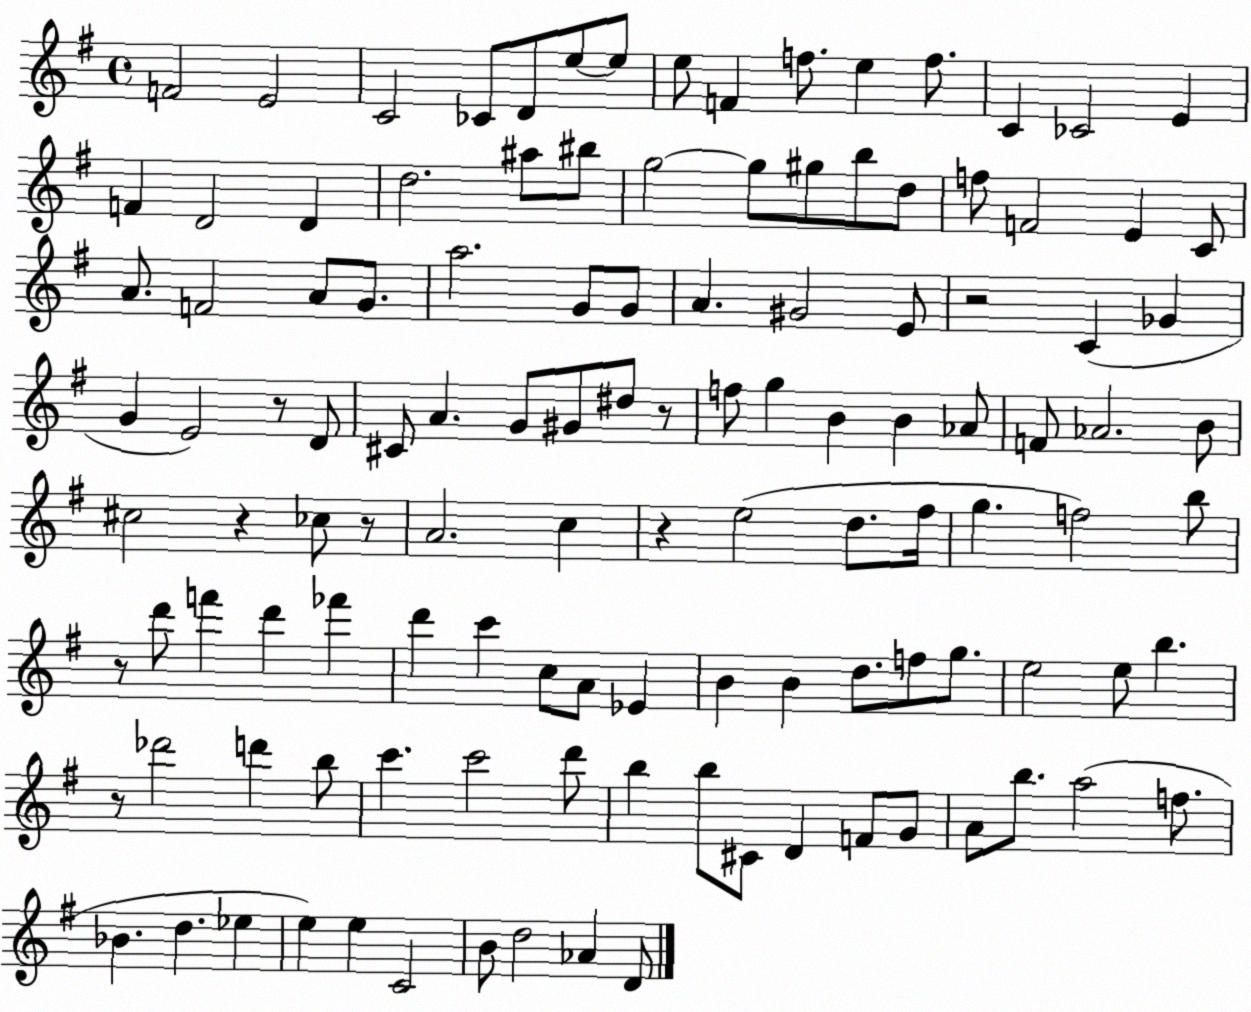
X:1
T:
M:C
L:1/8
K:G
=F4 E4 | C4 _C D e- e | e =F2 =f3/2 e2 =f3/2 | C2 _C4 E2 |
=F2 D4 D2 | d6 ^a ^b | g4- g ^g b d | =f =F4 E2 C |
A3/2 =F4 A G3/2 | a6 G G | A3 ^G4 E | z4 (C2 _G2 |
G2 E4) z D | ^C A3 G ^G ^d z | =f g2 B2 B2 _A | =F _A6 B |
^c4 z2 _c z | A6 c2 | z2 (e4 d3/2 f/2 | g3 =f4) b |
z d' =f'2 d'2 _f'2 | d'2 c'2 c A _E2 | B2 B2 d3/2 =f g3/2 | e4 e b3 |
z _d'4 =d'2 b | c'3 c'4 d' | b2 b ^C D2 =F G | A b3/2 (a4 =f3/2 |
_B3 d3 _e2 | e2) e2 C4 | B d4 _A2 D |]